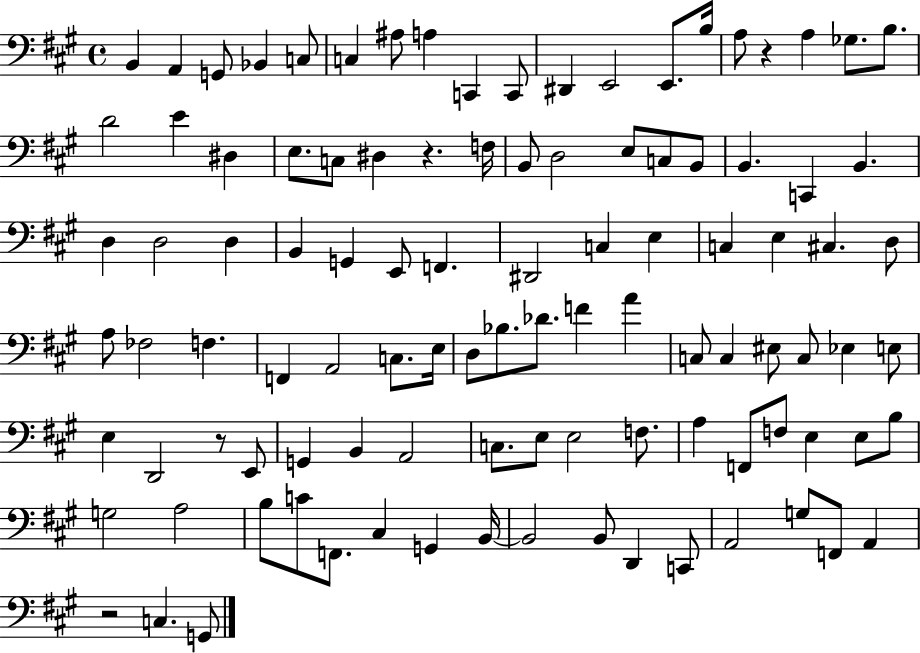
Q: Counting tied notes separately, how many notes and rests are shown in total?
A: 103